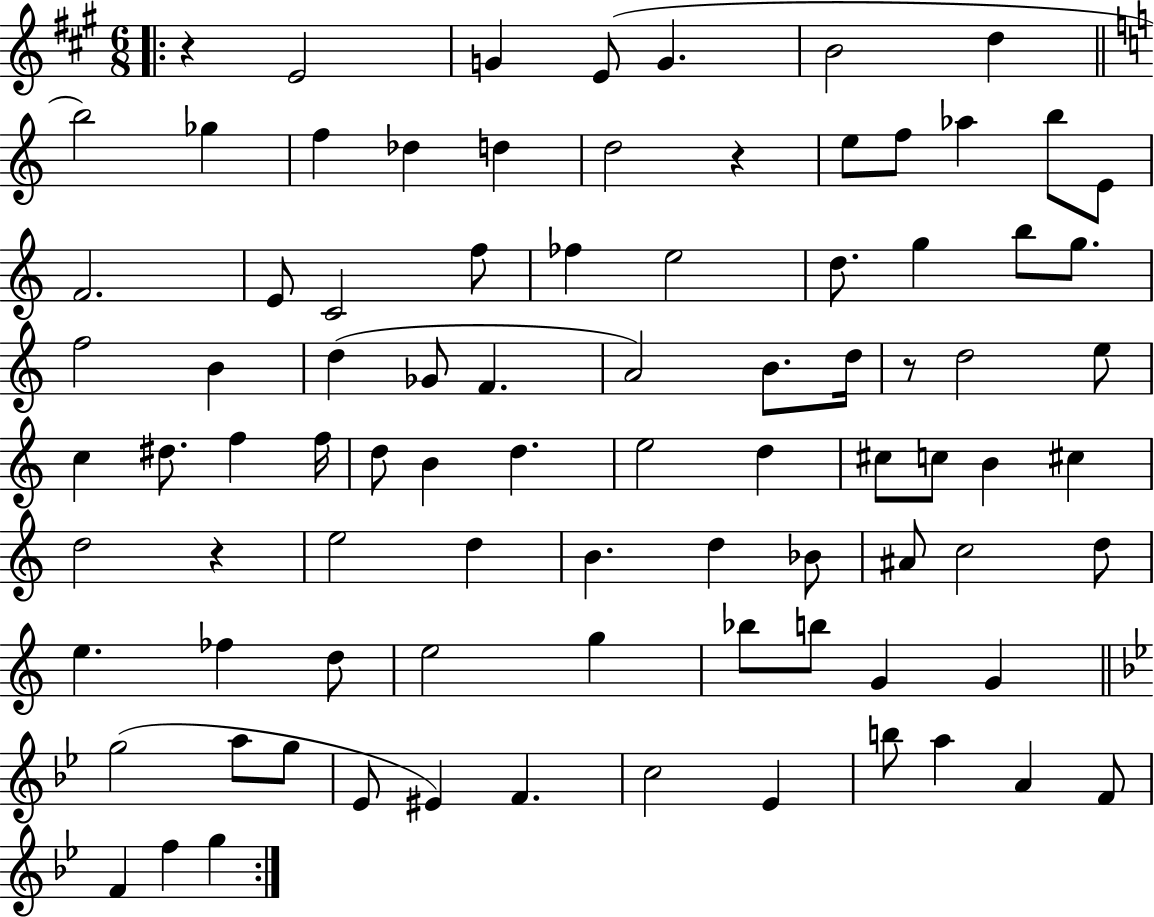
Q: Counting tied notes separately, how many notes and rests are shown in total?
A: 87